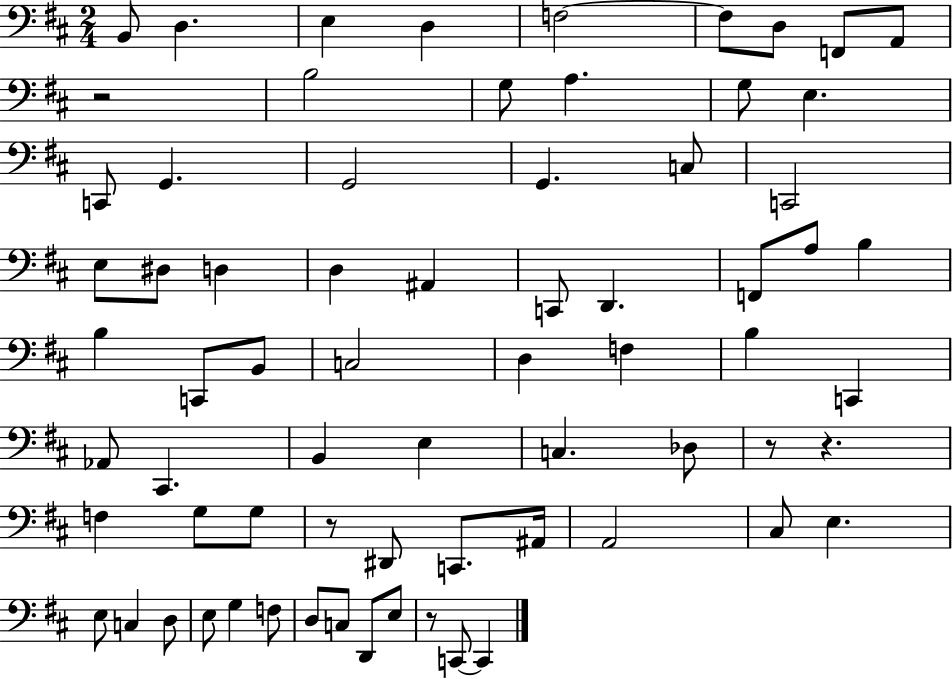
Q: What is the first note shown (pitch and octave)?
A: B2